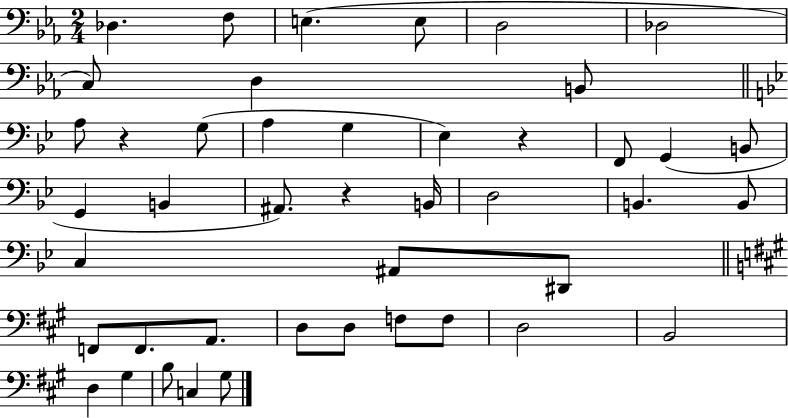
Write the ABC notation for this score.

X:1
T:
M:2/4
L:1/8
K:Eb clef=bass
_D,3 F, | (=E,3 =E, | D,4 | _D,4 |
C,) D,2 =B,, ||
K:Bb clef=bass
A, z2 (G, | A,2 G,2 | E,2) z2 | F,, (G,,2 =B,, |
G,,2 =B,,2 | ^A,,3/2) z2 =B,,/2 | D,4 | =B,,3 =B,, |
C,2 ^A,, ^D,, ||
K:A clef=bass
=F,, =F,,3/2 A,,3/2 | D, D, =F, =F, | D,4 | B,,4 |
D,2 G,2 | B, =C,2 G, |]